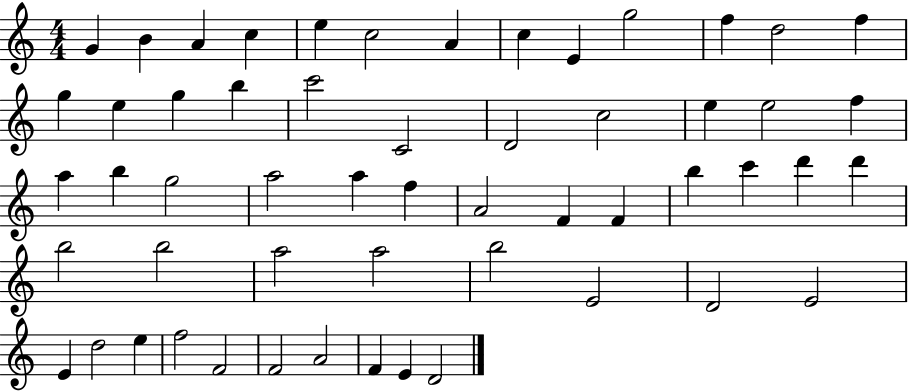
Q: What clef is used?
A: treble